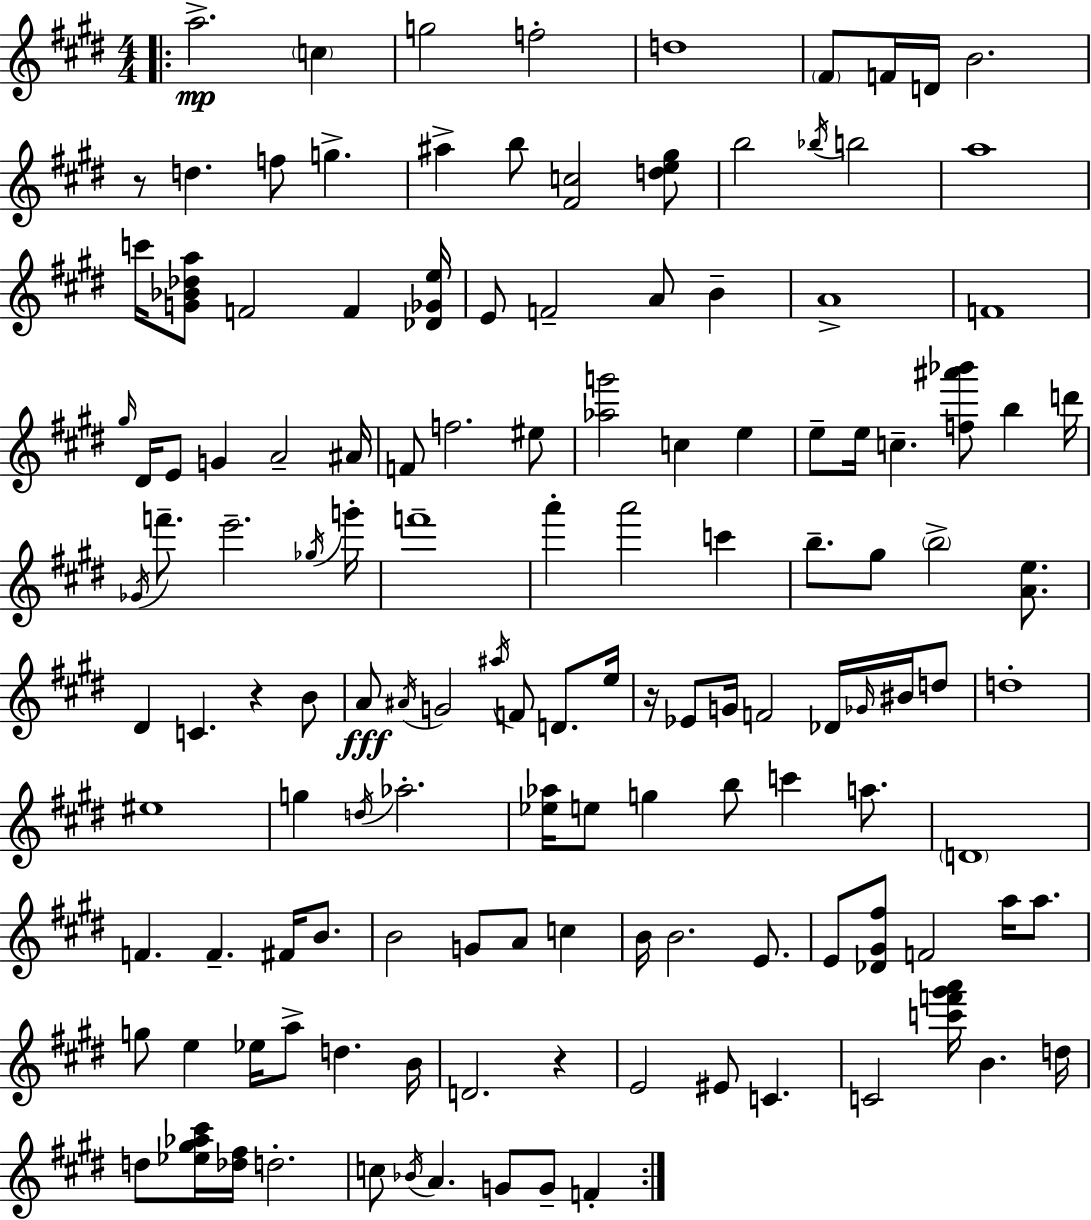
{
  \clef treble
  \numericTimeSignature
  \time 4/4
  \key e \major
  \repeat volta 2 { \bar ".|:" a''2.->\mp \parenthesize c''4 | g''2 f''2-. | d''1 | \parenthesize fis'8 f'16 d'16 b'2. | \break r8 d''4. f''8 g''4.-> | ais''4-> b''8 <fis' c''>2 <d'' e'' gis''>8 | b''2 \acciaccatura { bes''16 } b''2 | a''1 | \break c'''16 <g' bes' des'' a''>8 f'2 f'4 <des' ges' e''>16 | e'8 f'2-- a'8 b'4-- | a'1-> | f'1 | \break \grace { gis''16 } dis'16 e'8 g'4 a'2-- ais'16 | f'8 f''2. eis''8 | <aes'' g'''>2 c''4 e''4 | e''8-- e''16 c''4.-- <f'' ais''' bes'''>8 b''4 d'''16 | \break \acciaccatura { ges'16 } f'''8.-- e'''2.-- \acciaccatura { ges''16 } g'''16-. | f'''1-- | a'''4-. a'''2 c'''4 | b''8.-- gis''8 \parenthesize b''2-> <a' e''>8. | \break dis'4 c'4. r4 b'8 | a'8\fff \acciaccatura { ais'16 } g'2 \acciaccatura { ais''16 } f'8 d'8. e''16 | r16 ees'8 g'16 f'2 des'16 \grace { ges'16 } bis'16 d''8 | d''1-. | \break eis''1 | g''4 \acciaccatura { d''16 } aes''2.-. | <ees'' aes''>16 e''8 g''4 b''8 c'''4 a''8. | \parenthesize d'1 | \break f'4. f'4.-- fis'16 b'8. | b'2 g'8 a'8 c''4 | b'16 b'2. e'8. | e'8 <des' gis' fis''>8 f'2 a''16 a''8. | \break g''8 e''4 ees''16 a''8-> d''4. b'16 | d'2. r4 | e'2 eis'8 c'4. | c'2 <c''' f''' gis''' a'''>16 b'4. d''16 | \break d''8 <ees'' gis'' aes'' cis'''>16 <des'' fis''>16 d''2.-. | c''8 \acciaccatura { bes'16 } a'4. g'8 g'8-- f'4-. | }
}